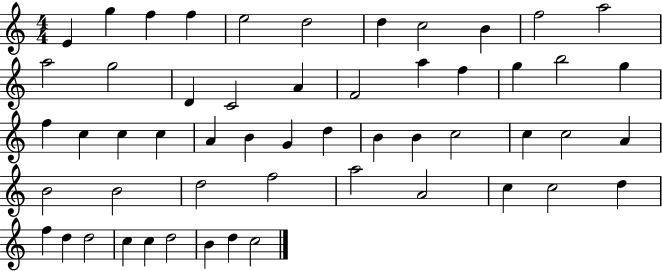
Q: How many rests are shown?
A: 0